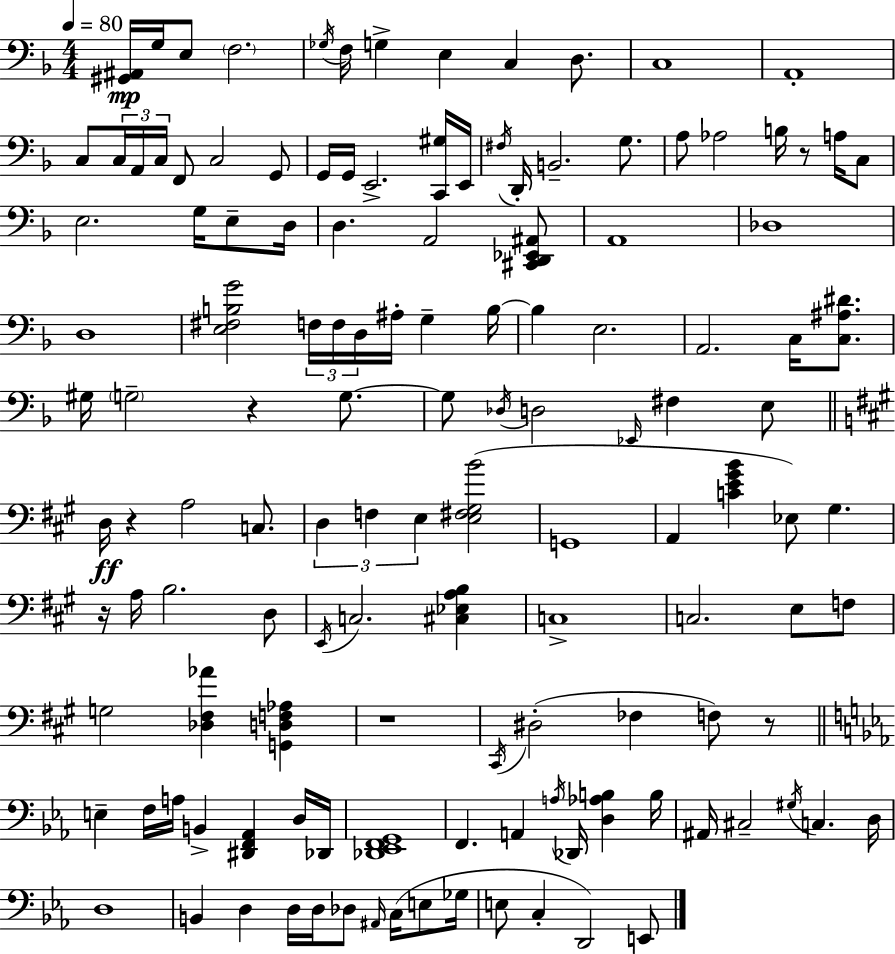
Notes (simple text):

[G#2,A#2]/s G3/s E3/e F3/h. {Gb3/s} F3/s G3/q E3/q C3/q D3/e. C3/w A2/w C3/e 3(C3/s A2/s C3/s) F2/e C3/h G2/e G2/s G2/s E2/h. [C2,G#3]/s E2/s {F#3/s} D2/s B2/h. G3/e. A3/e Ab3/h B3/s R/e A3/s C3/e E3/h. G3/s E3/e D3/s D3/q. A2/h [C#2,D2,Eb2,A#2]/e A2/w Db3/w D3/w [E3,F#3,B3,G4]/h 3(F3/s F3/s D3/s) A#3/s G3/q B3/s B3/q E3/h. A2/h. C3/s [C3,A#3,D#4]/e. G#3/s G3/h R/q G3/e. G3/e {Db3/s} D3/h {Eb2/s} F#3/q E3/e D3/s R/q A3/h C3/e. 3(D3/q F3/q E3/q) [E3,F#3,G#3,B4]/h G2/w A2/q [C4,E4,G#4,B4]/q Eb3/e G#3/q. R/s A3/s B3/h. D3/e {E2/s} C3/h. [C#3,Eb3,A3,B3]/q C3/w C3/h. E3/e F3/e G3/h [Db3,F#3,Ab4]/q [G2,D3,F3,Ab3]/q R/w {C#2/s} D#3/h Fb3/q F3/e R/e E3/q F3/s A3/s B2/q [D#2,F2,Ab2]/q D3/s Db2/s [Db2,Eb2,F2,G2]/w F2/q. A2/q {A3/s} Db2/s [D3,Ab3,B3]/q B3/s A#2/s C#3/h {G#3/s} C3/q. D3/s D3/w B2/q D3/q D3/s D3/s Db3/e {A#2/s} C3/s E3/e Gb3/s E3/e C3/q D2/h E2/e